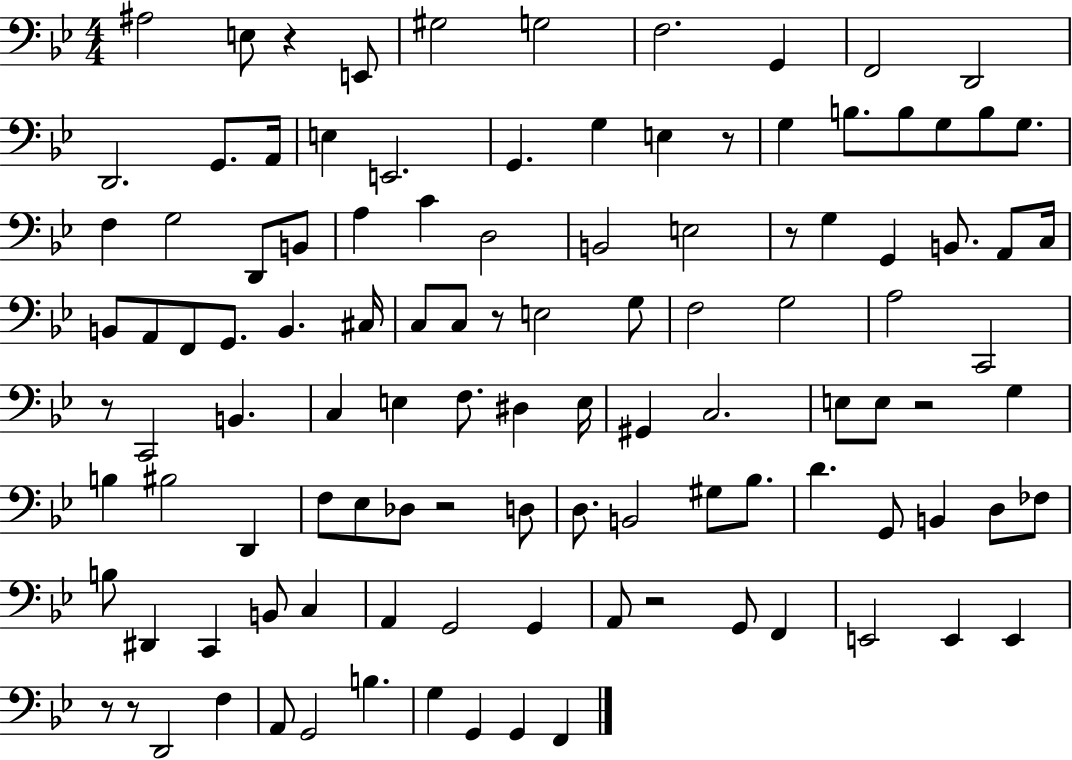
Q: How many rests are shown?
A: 10